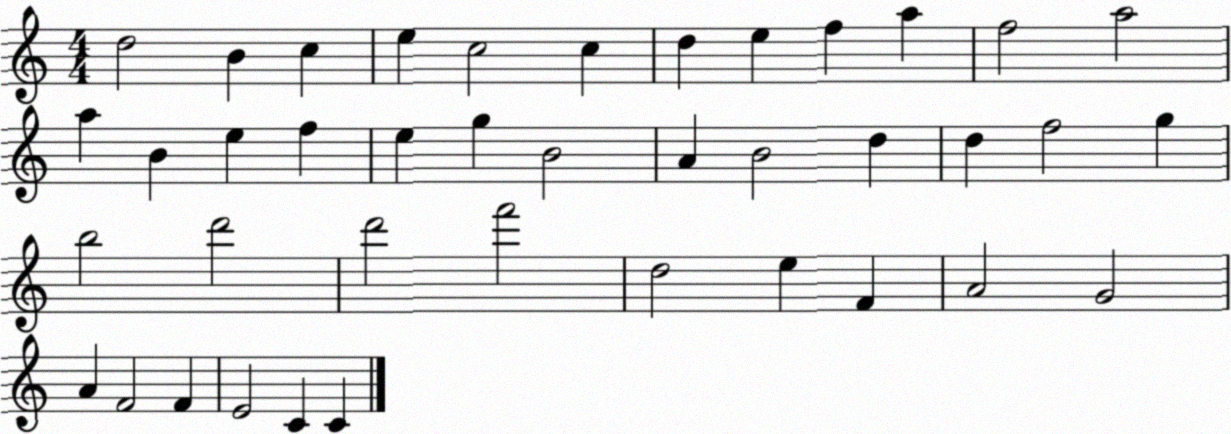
X:1
T:
M:4/4
L:1/8
K:C
d4 B2 c2 | e2 c4 c2 | d2 e2 f2 a2 | f4 a4 |
a2 B2 e2 f2 | e2 g2 B4 | A2 B4 d2 | d2 f4 g2 |
b4 d'4 | d'4 f'4 | d4 e2 F2 | A4 G4 |
A2 F4 F2 | E4 C2 C2 |]